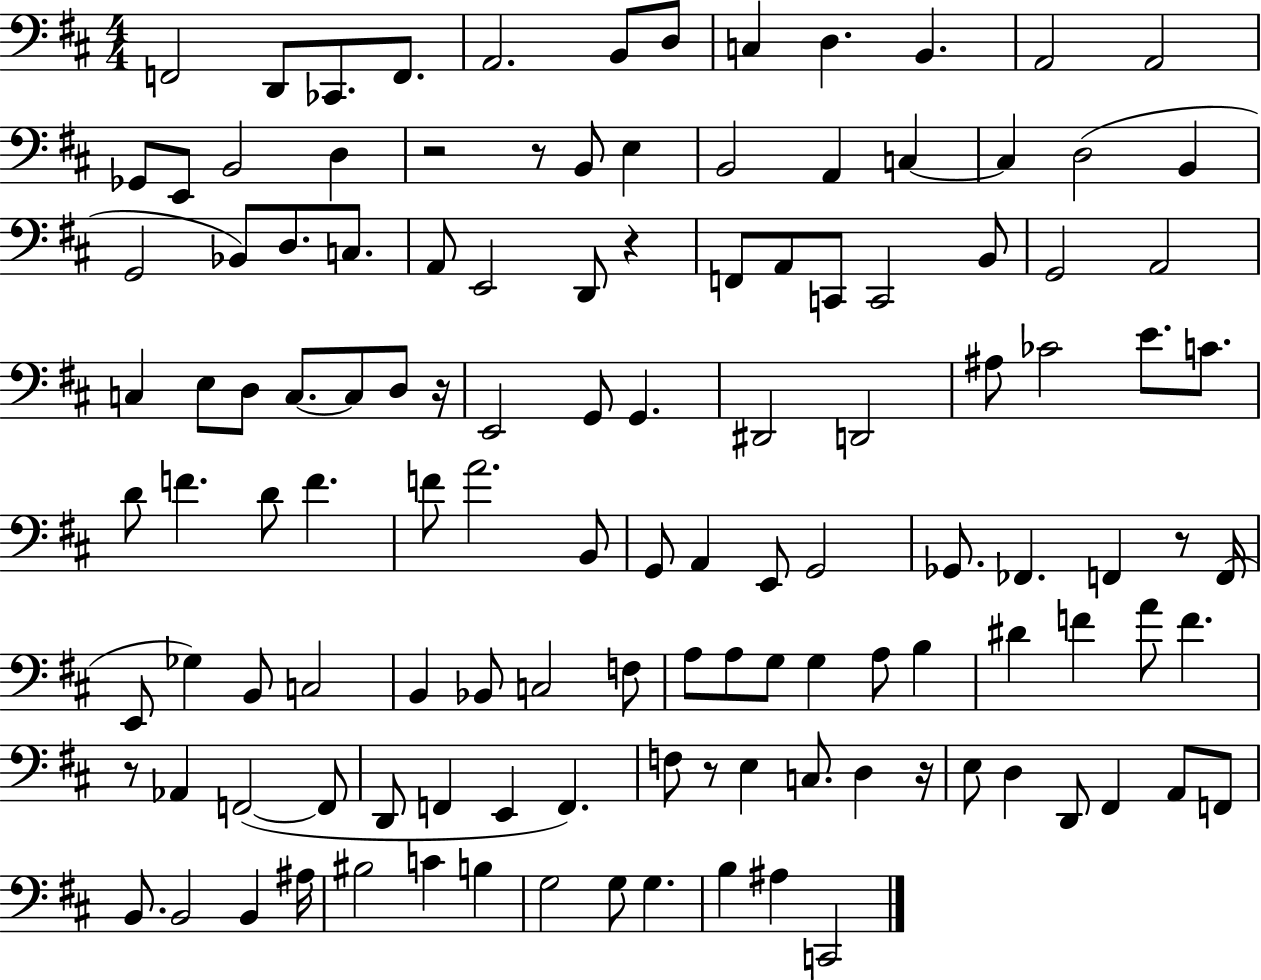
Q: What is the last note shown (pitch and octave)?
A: C2